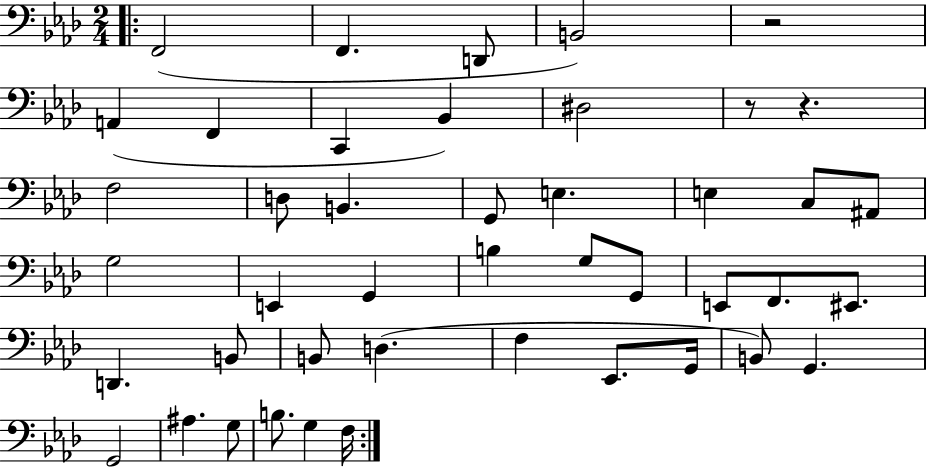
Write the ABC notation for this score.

X:1
T:
M:2/4
L:1/8
K:Ab clef=bass
|: (F,,4 | F,,3 =D,, | =B,,4) | z4 |
(=A,,2 F,,2 | C,,2 B,,2) | ^D,4 | z z3 |
F,4 | =D, =B,,3 | G,, =E,3 | =E,2 C, ^A,, |
G,4 | =E,,2 G,,2 | =B,2 G, G,, | =E,, F,,3/2 ^E,,3/2 |
=D,,3 =B,, | =B,, (=D,3 | F,2 E,,3/2 G,,/2 | =B,,) G,,3 |
G,,4 | ^A,3 G, | =B,3/2 G,2 F,/2 :|